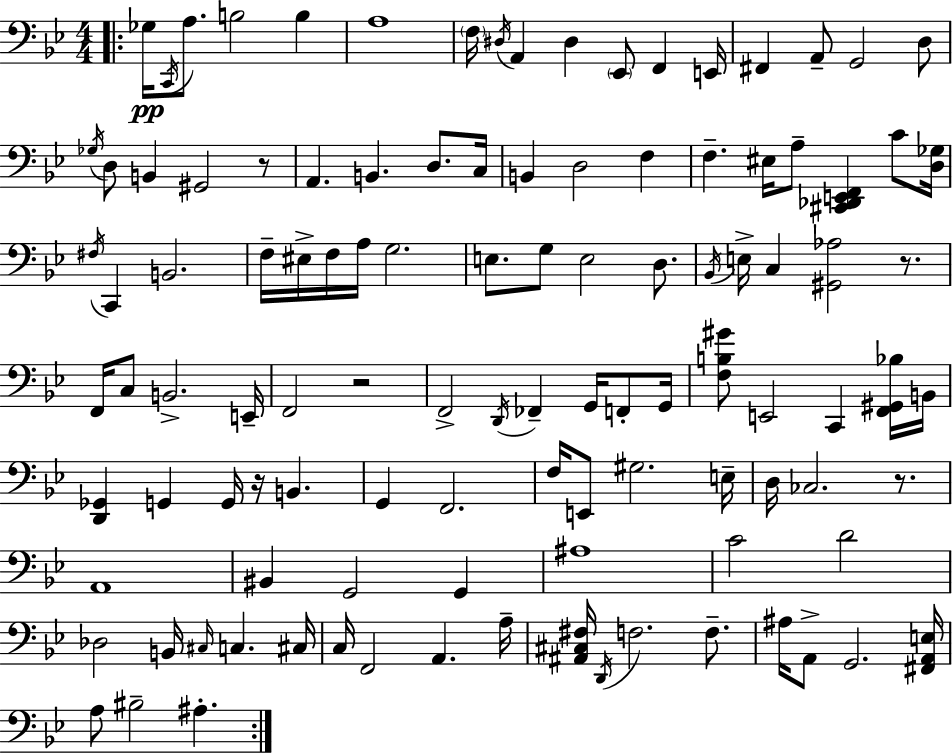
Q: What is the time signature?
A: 4/4